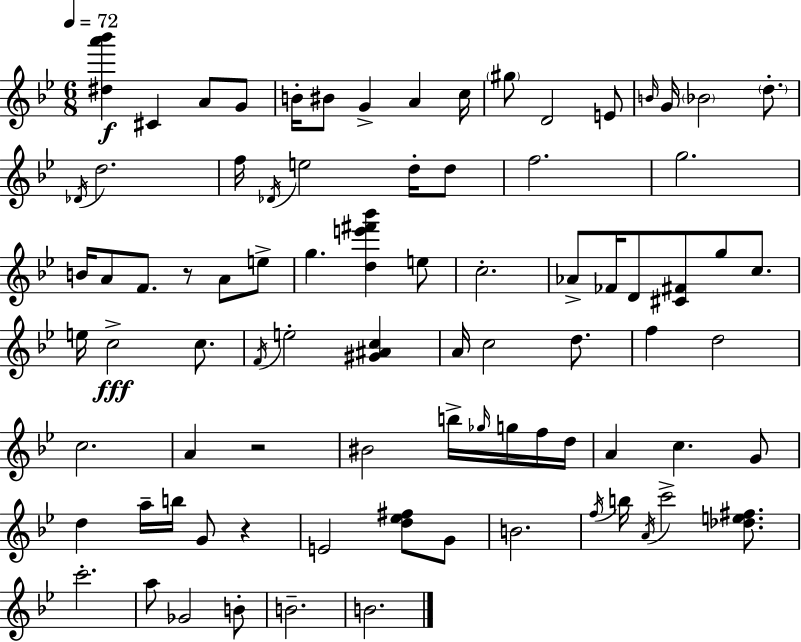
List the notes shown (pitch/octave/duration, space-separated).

[D#5,A6,Bb6]/q C#4/q A4/e G4/e B4/s B#4/e G4/q A4/q C5/s G#5/e D4/h E4/e {B4/s} G4/s Bb4/h D5/e. {Db4/s} D5/h. F5/s {Db4/s} E5/h D5/s D5/e F5/h. G5/h. B4/s A4/e F4/e. R/e A4/e E5/e G5/q. [D5,E6,F#6,Bb6]/q E5/e C5/h. Ab4/e Fb4/s D4/e [C#4,F#4]/e G5/e C5/e. E5/s C5/h C5/e. {F4/s} E5/h [G#4,A#4,C5]/q A4/s C5/h D5/e. F5/q D5/h C5/h. A4/q R/h B#4/h B5/s {Gb5/s} G5/s F5/s D5/s A4/q C5/q. G4/e D5/q A5/s B5/s G4/e R/q E4/h [D5,Eb5,F#5]/e G4/e B4/h. {F5/s} B5/s {A4/s} C6/h [Db5,E5,F#5]/e. C6/h. A5/e Gb4/h B4/e B4/h. B4/h.